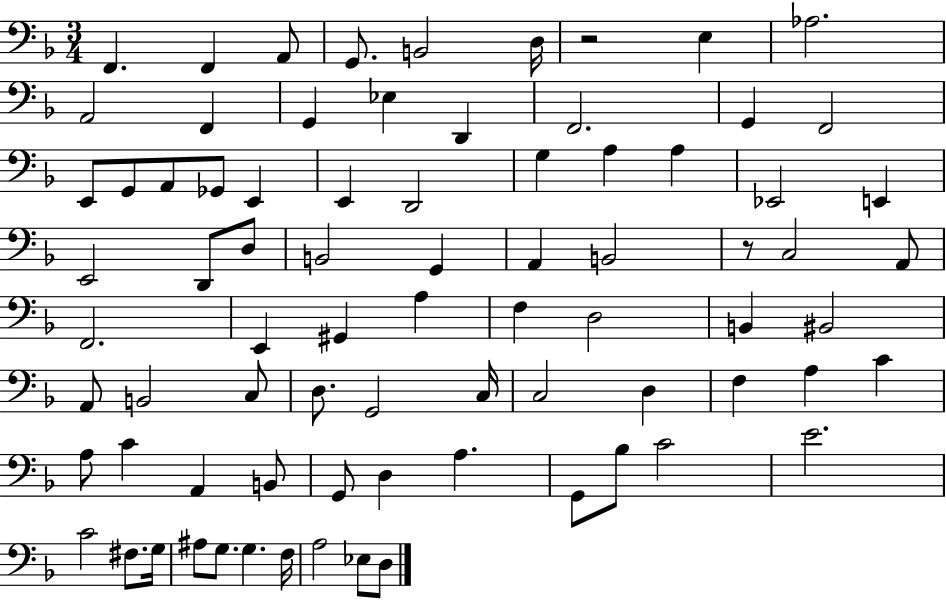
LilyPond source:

{
  \clef bass
  \numericTimeSignature
  \time 3/4
  \key f \major
  f,4. f,4 a,8 | g,8. b,2 d16 | r2 e4 | aes2. | \break a,2 f,4 | g,4 ees4 d,4 | f,2. | g,4 f,2 | \break e,8 g,8 a,8 ges,8 e,4 | e,4 d,2 | g4 a4 a4 | ees,2 e,4 | \break e,2 d,8 d8 | b,2 g,4 | a,4 b,2 | r8 c2 a,8 | \break f,2. | e,4 gis,4 a4 | f4 d2 | b,4 bis,2 | \break a,8 b,2 c8 | d8. g,2 c16 | c2 d4 | f4 a4 c'4 | \break a8 c'4 a,4 b,8 | g,8 d4 a4. | g,8 bes8 c'2 | e'2. | \break c'2 fis8. g16 | ais8 g8. g4. f16 | a2 ees8 d8 | \bar "|."
}